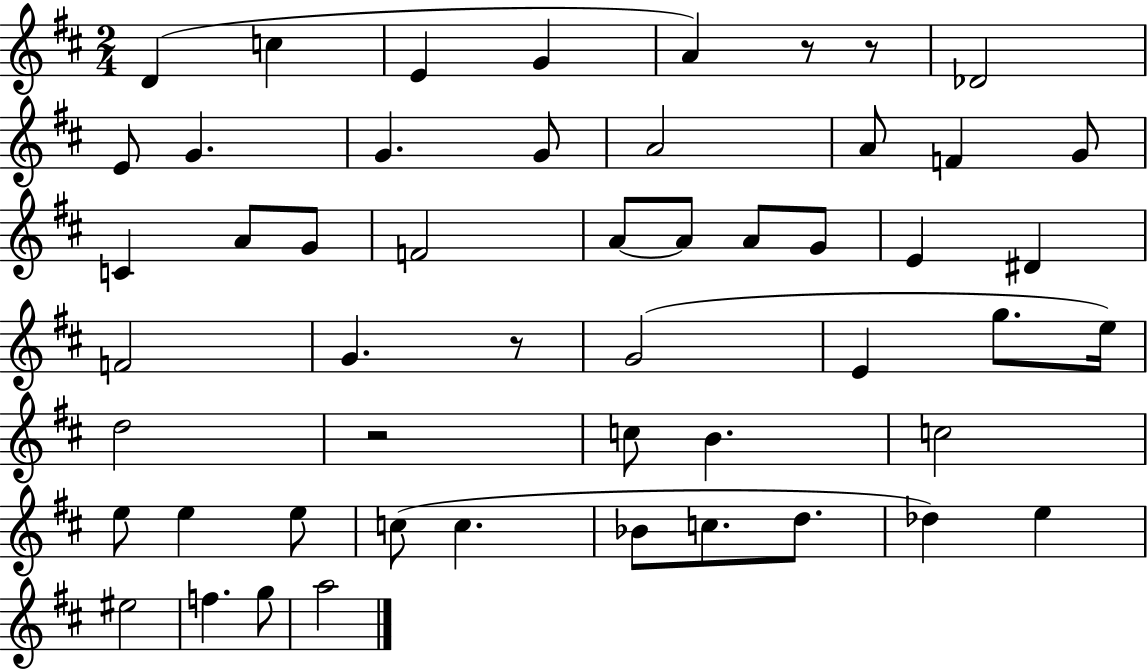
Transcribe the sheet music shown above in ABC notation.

X:1
T:
M:2/4
L:1/8
K:D
(D2 =c2 | E2 G2 | A2) z z | _D4 |
E G3 | G3 G | A4 | A =F2 G |
=C2 A G | =F4 | A- A A G | E2 ^D2 |
=F4 | G3 z | (G4 | E2 g3/2 e/2) |
d4 | z4 | =c B3 | =c4 |
e e2 e | (=c =c3 | _B =c3/2 d3/2 | _d2) e2 |
^e4 | =f3 g | a4 |]